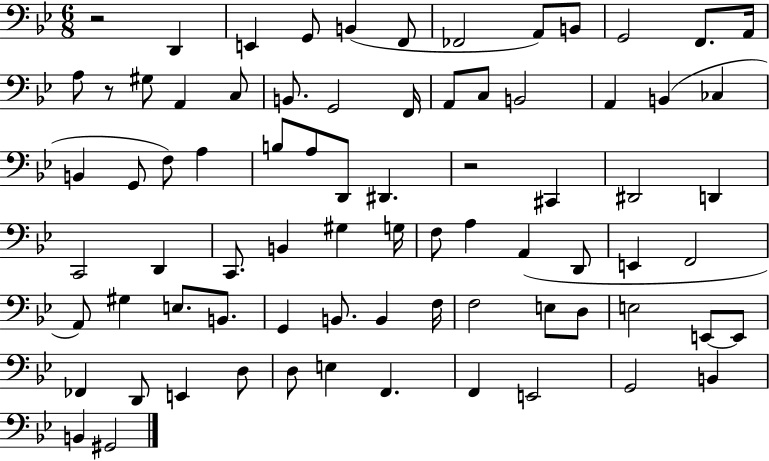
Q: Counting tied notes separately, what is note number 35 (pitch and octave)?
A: D2